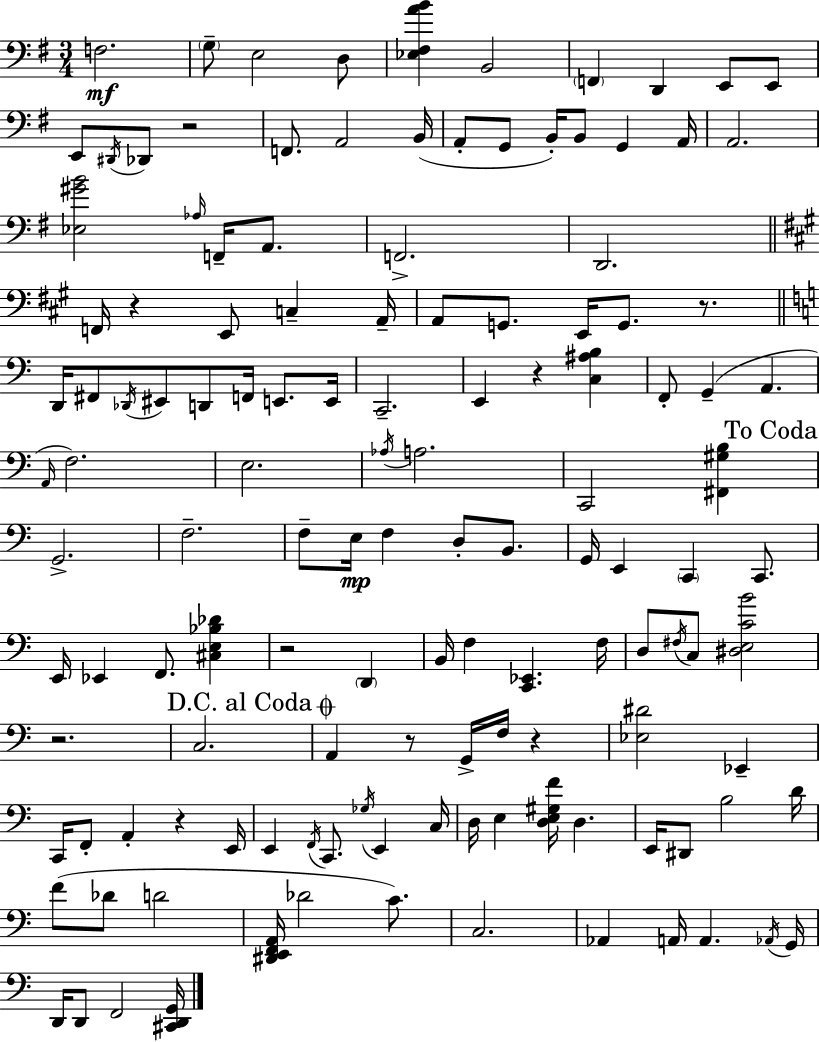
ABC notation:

X:1
T:
M:3/4
L:1/8
K:Em clef=bass
!mf!=F,6 | !tenuto!G, E,4 D, | [_E,F,AB]2 B,,4 | =F,,2 D,,2 E,, E,, |
E,, {/^D,,/2} _D,, z4 | =F,,3/2 A,,4 (B,,/2 | .A,, G,, .B,,/2) B,, G,,2 A,,/2 | A,,6 |
[_E,^GB]4 {_A,/2} !tenuto!=F,,/2 =A,,3/2 | !accent!=F,,6 | D,,6 ||
K:A clef=bass
=F,,/2 z2 E,, !tenuto!=C,2 !tenuto!A,,/2 | A,, =G,,3/2 E,,/2 =G,,3/2 z3/2 ||
K:Am clef=bass
D,,/2 ^F,, {/_D,,/2} ^E,, =D,, =F,,/2 =E,,3/2 =E,,/2 | !tenuto!C,,6 | E,,2 z2 [C,^A,B,]2 | .F,, (!tenuto!G,,2 A,,3 |
{A,,/2} F,6) | E,6 | {/_A,/2} =A,6 | C,,4 [^F,,^G,B,]2 "^To Coda"|
!accent!G,,6 | !tenuto!F,6 | !tenuto!F, !mp!E,/2 F,2 .D, B,,3/2 | G,,/2 E,,2 C,,2 C,,3/2 |
E,,/2 _E,,2 F,,3/2 [^C,=E,_B,_D]2 | z4 D,,2 | B,,/2 F,2 [C,,_E,,]3 F,/2 | D, {/^F,/2} C, [^D,E,CB]4 |
z6 | C,6 "^D.C. al Coda"| !coda!A,,2 z !accent!G,,/2 F,/2 z2 | [_E,^D]4 !tenuto!_E,,2 |
C,,/2 .F,, .A,,2 z2 E,,/2 | E,,2 {/F,,/2} C,,3/2 {/_G,/2} E,,2 C,/2 | D,/2 E,2 [D,E,^G,F]/2 D,3 | E,,/2 ^D,, B,4 =D/2 |
(F _D =D4 | [^D,,E,,F,,A,,]/2 _D4 C3/2) | C,6 | _A,,2 =A,,/2 =A,,3 {/_A,,/2} G,,/2 |
D,,/2 D,, F,,4 [^C,,D,,G,,]/2 |]